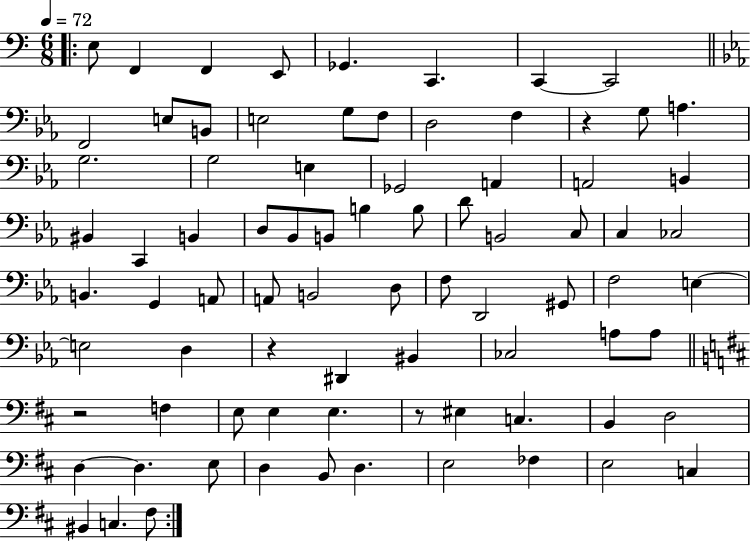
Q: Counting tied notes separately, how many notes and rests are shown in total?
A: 81